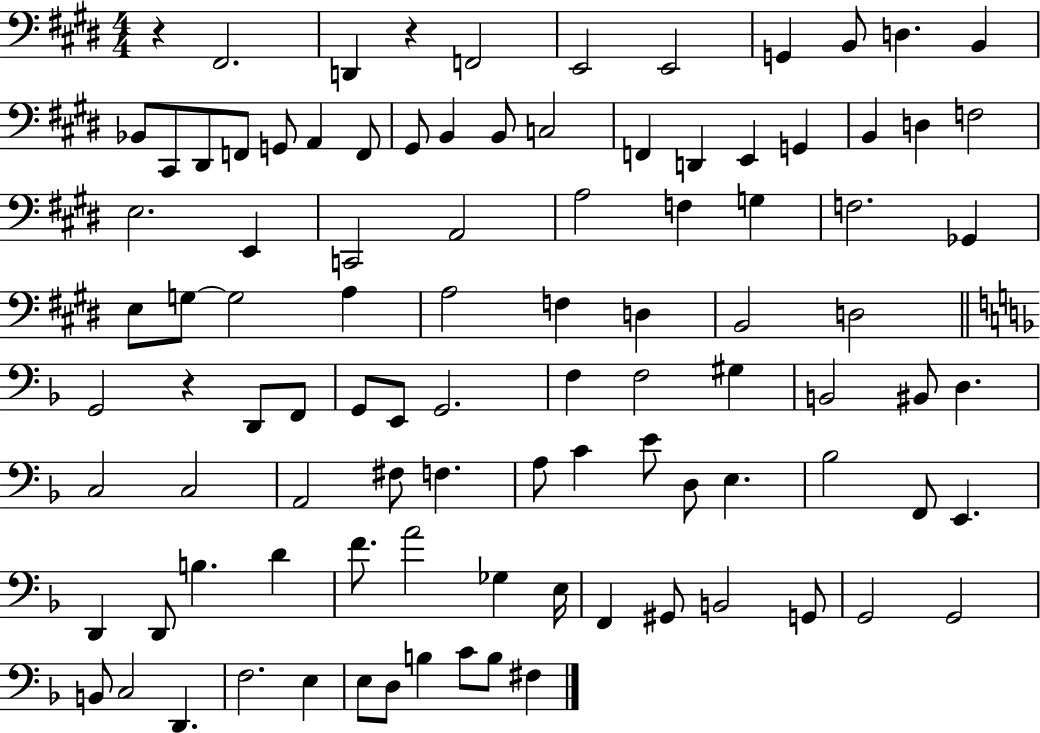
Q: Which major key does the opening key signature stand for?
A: E major